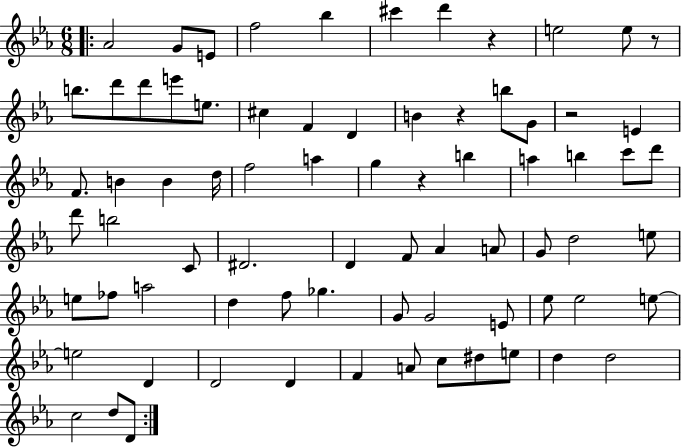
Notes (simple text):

Ab4/h G4/e E4/e F5/h Bb5/q C#6/q D6/q R/q E5/h E5/e R/e B5/e. D6/e D6/e E6/e E5/e. C#5/q F4/q D4/q B4/q R/q B5/e G4/e R/h E4/q F4/e. B4/q B4/q D5/s F5/h A5/q G5/q R/q B5/q A5/q B5/q C6/e D6/e D6/e B5/h C4/e D#4/h. D4/q F4/e Ab4/q A4/e G4/e D5/h E5/e E5/e Fb5/e A5/h D5/q F5/e Gb5/q. G4/e G4/h E4/e Eb5/e Eb5/h E5/e E5/h D4/q D4/h D4/q F4/q A4/e C5/e D#5/e E5/e D5/q D5/h C5/h D5/e D4/e